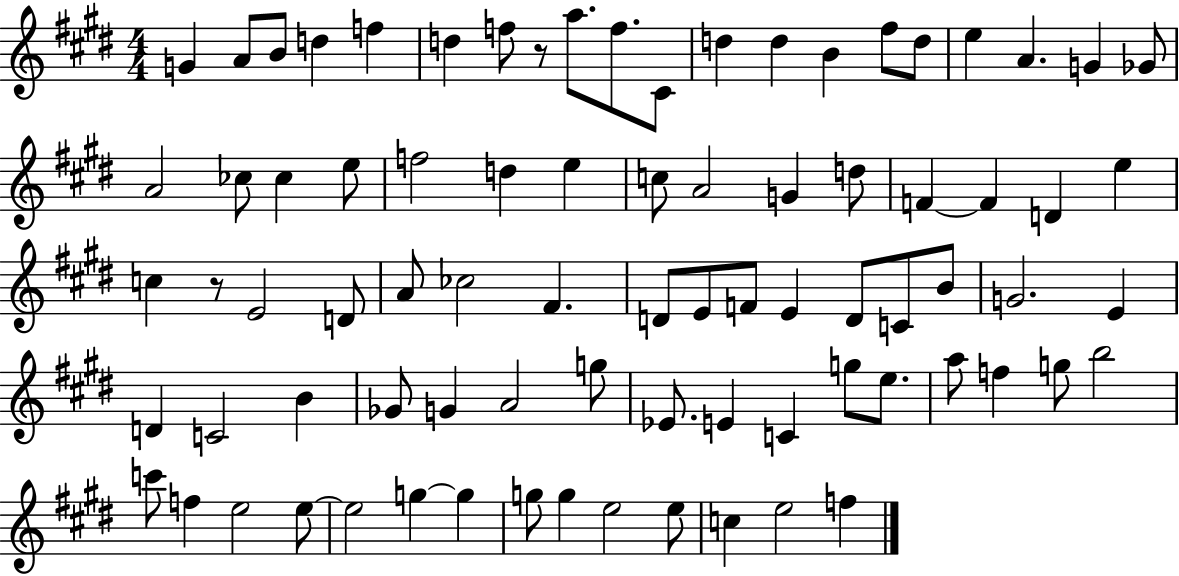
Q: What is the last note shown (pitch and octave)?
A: F5